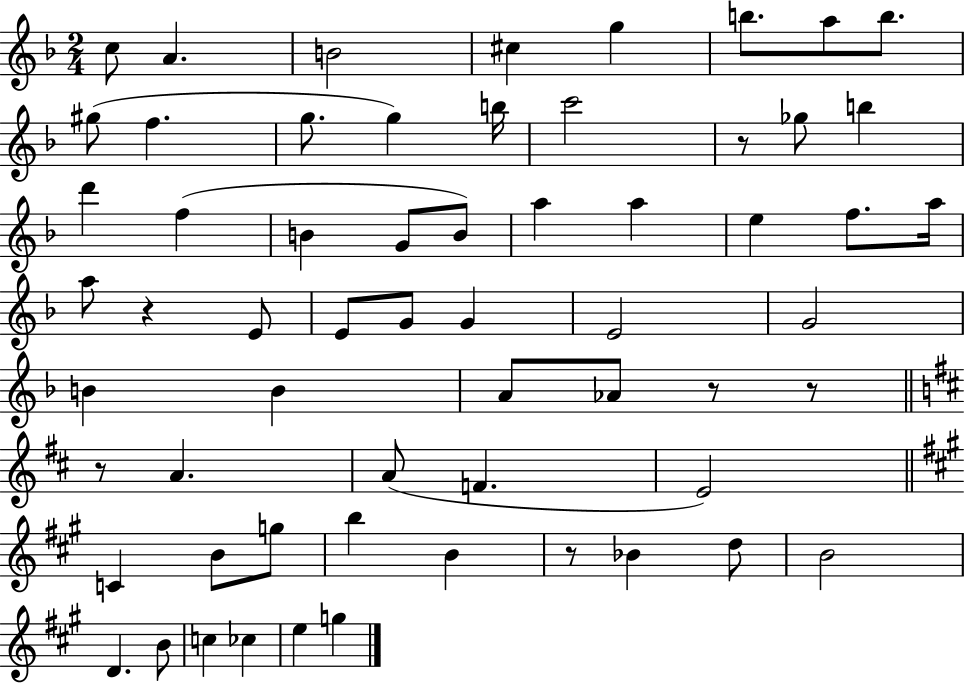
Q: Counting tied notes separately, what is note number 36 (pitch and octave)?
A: A4